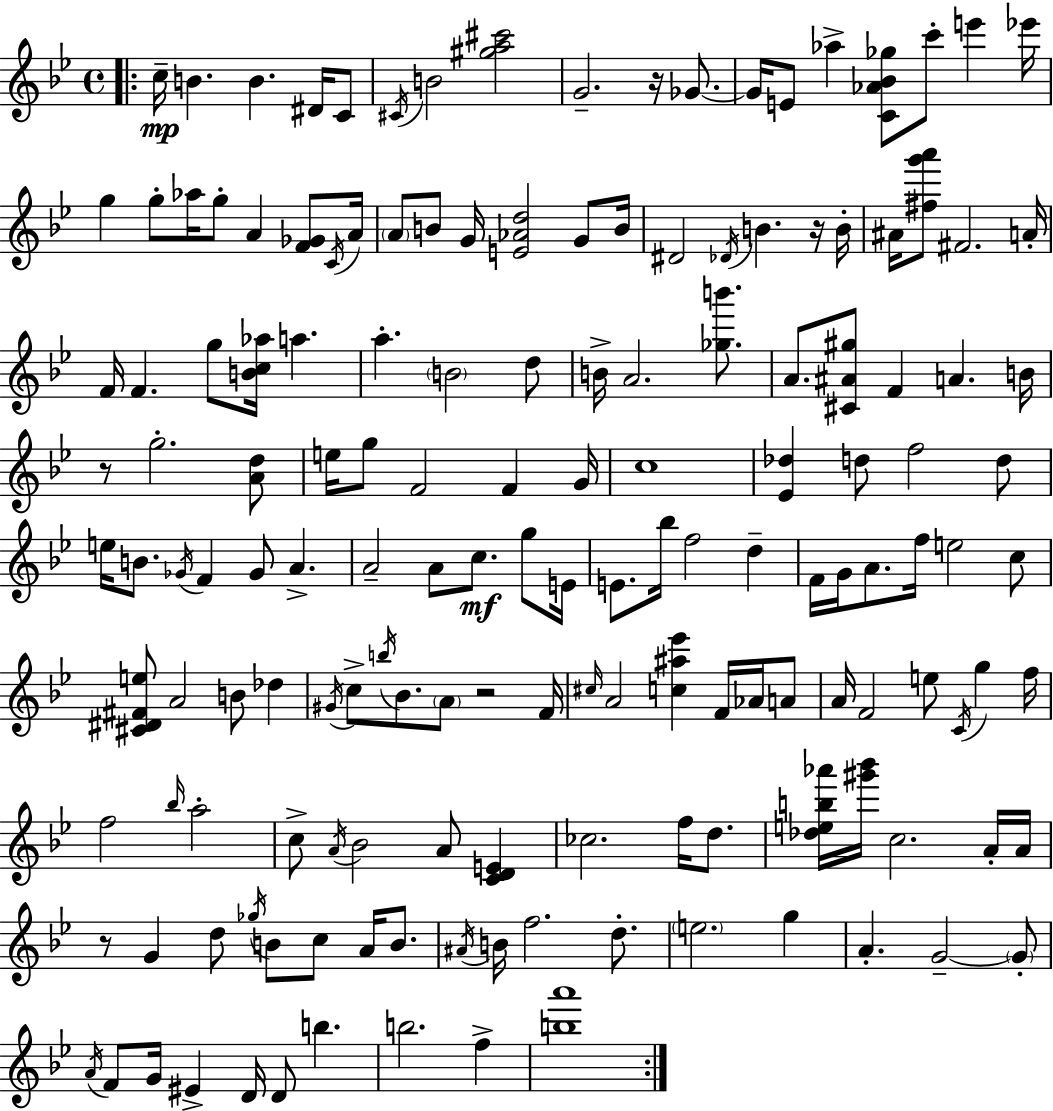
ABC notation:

X:1
T:
M:C
L:1/8
K:Bb
|: !mp!!tenuto!c/2 =B3 =B3 ^D/2 C | {/^C/2} =B4 [^ga^c']4 | !tenuto!G6 z/2 _G3/2- | _G/2 =E !accent!_a2 [C_AB_g] .c' =e'2 _e'/2 |
g2 .g _a/2 .g =A2 [F_G] {/C/2} =A/2 | A =B G/2 [=E_Ad]4 G =B/2 | ^D4 {/_D/2} =B3 z/2 .=B/2 | ^A/2 [^fg'=a'] ^F6 .=A/2 |
F/2 F3 g [=Bc_a]/2 =a3 | .a3 =B4 d | !accent!=B/2 A6 [_g=b']3/2 | A3/2 [^C^A^g] F2 =A3 =B/2 |
z .g6 [Ad] | =e/2 g F4 F2 G/2 | c8 | [E_d]2 =d f4 =d |
=e/2 =B3/2 {/_G/2} F2 _G !accent!A3 | !tenuto!A4 A !mf!c3/2 g =E/2 | =E3/2 b/2 f4 !tenuto!d2 | F/2 G/2 A3/2 f/2 =e4 c |
[^C^D^F=e] A4 =B _d2 | {/^G/2} !accent!c {/=b/2} _B3/2 A z4 F/2 | {^c/2} A4 [=c^ae']2 F/2 _A/2 =A | A/2 F4 =e {/C/2} g2 f/2 |
f4 {b/2} .a4 | !accent!c {/A/2} B4 A [CD=E]2 | _c6 f/2 d3/2 | [_d=e=b_a']/2 [^g'_b']/2 c6 .=A/2 =A/2 |
z G2 d {/_g/2} =B c A/2 =B3/2 | {/^A/2} =B/2 f6 .d3/2 | =e6 g2 | .A3 !tenuto!G4- .G |
{/A/2} F G/2 !accent!^E2 D/2 D =b3 | =b6 !accent!f2 | [=ba']8 :|